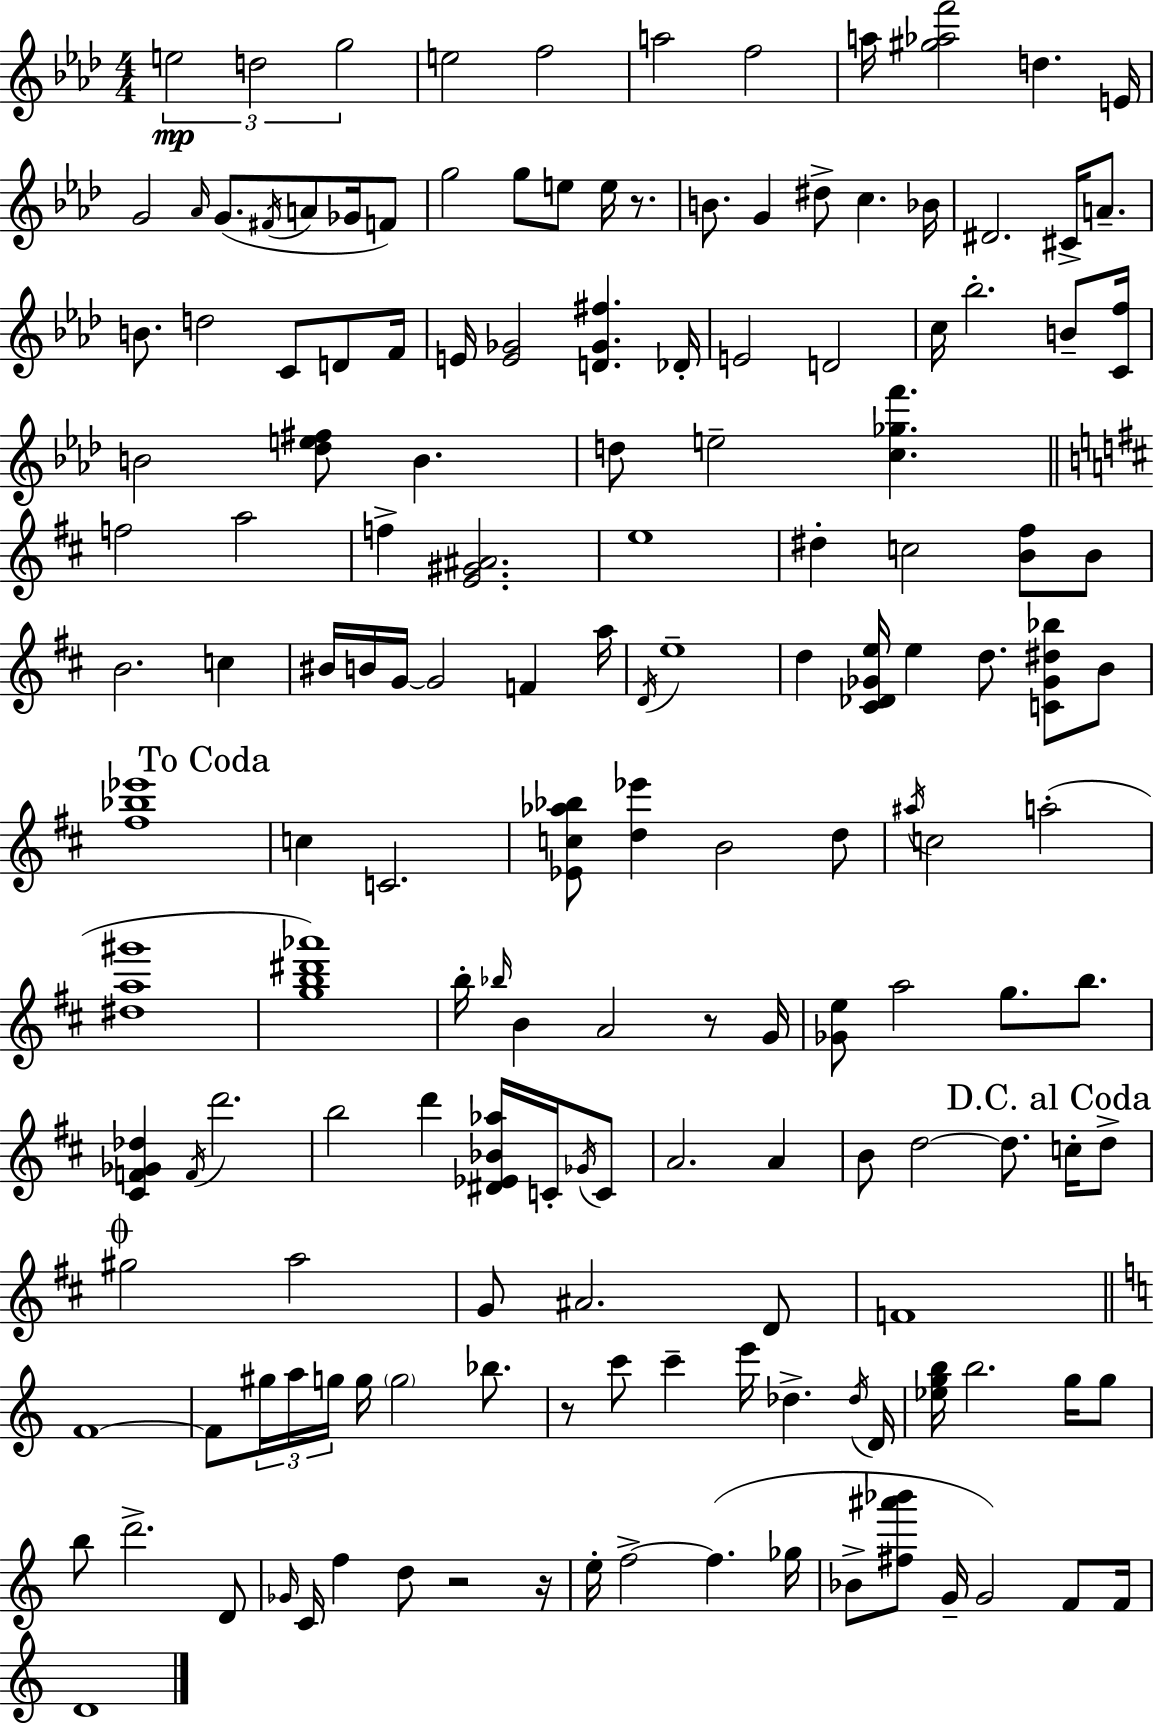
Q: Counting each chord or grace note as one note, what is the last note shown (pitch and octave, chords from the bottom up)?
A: D4